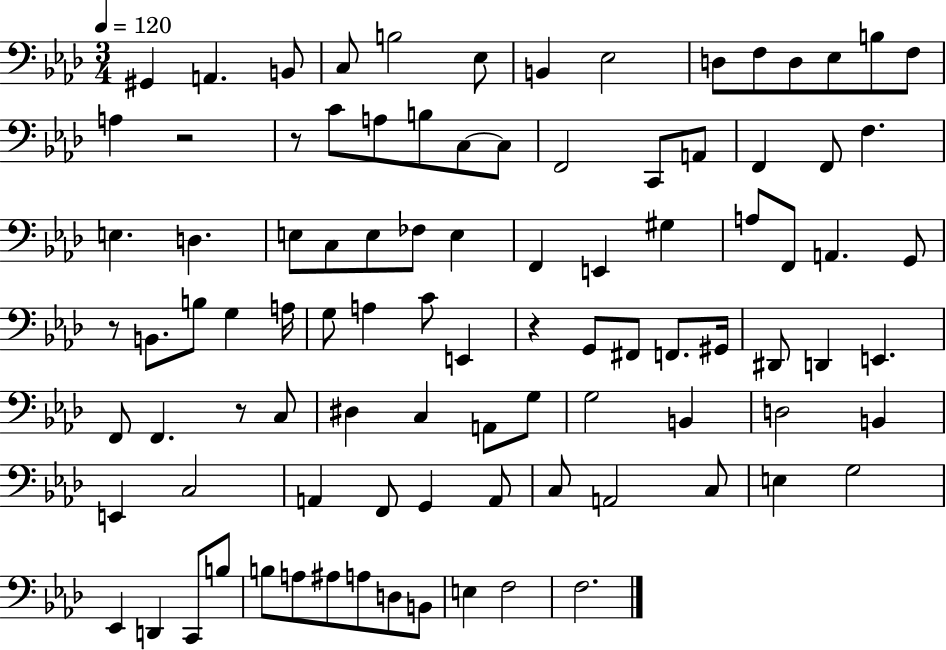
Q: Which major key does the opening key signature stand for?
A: Ab major